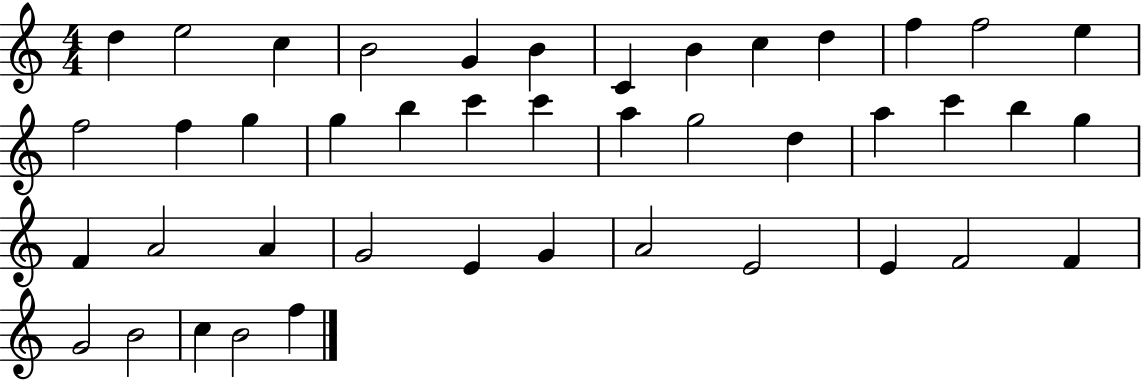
X:1
T:
M:4/4
L:1/8
K:C
d2 e4 c2 | B4 G2 B2 | C2 B2 c2 d2 | f2 f4 e2 |
f4 f2 g2 | g2 b2 c'2 c'2 | a2 g4 d2 | a2 c'2 b2 g2 |
F2 A4 A2 | G4 E2 G2 | A4 E4 | E2 F4 F2 |
G4 B4 | c2 B4 f2 |]